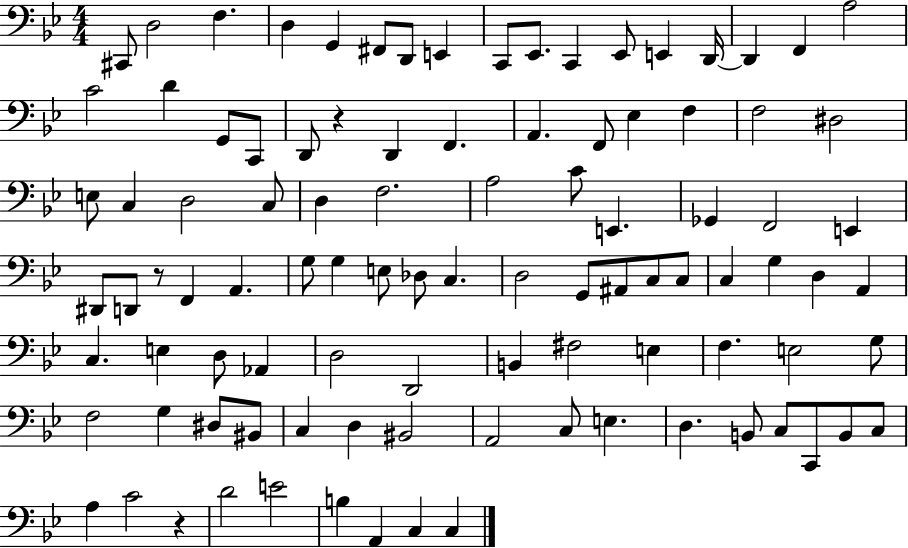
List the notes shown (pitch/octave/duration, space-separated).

C#2/e D3/h F3/q. D3/q G2/q F#2/e D2/e E2/q C2/e Eb2/e. C2/q Eb2/e E2/q D2/s D2/q F2/q A3/h C4/h D4/q G2/e C2/e D2/e R/q D2/q F2/q. A2/q. F2/e Eb3/q F3/q F3/h D#3/h E3/e C3/q D3/h C3/e D3/q F3/h. A3/h C4/e E2/q. Gb2/q F2/h E2/q D#2/e D2/e R/e F2/q A2/q. G3/e G3/q E3/e Db3/e C3/q. D3/h G2/e A#2/e C3/e C3/e C3/q G3/q D3/q A2/q C3/q. E3/q D3/e Ab2/q D3/h D2/h B2/q F#3/h E3/q F3/q. E3/h G3/e F3/h G3/q D#3/e B#2/e C3/q D3/q B#2/h A2/h C3/e E3/q. D3/q. B2/e C3/e C2/e B2/e C3/e A3/q C4/h R/q D4/h E4/h B3/q A2/q C3/q C3/q